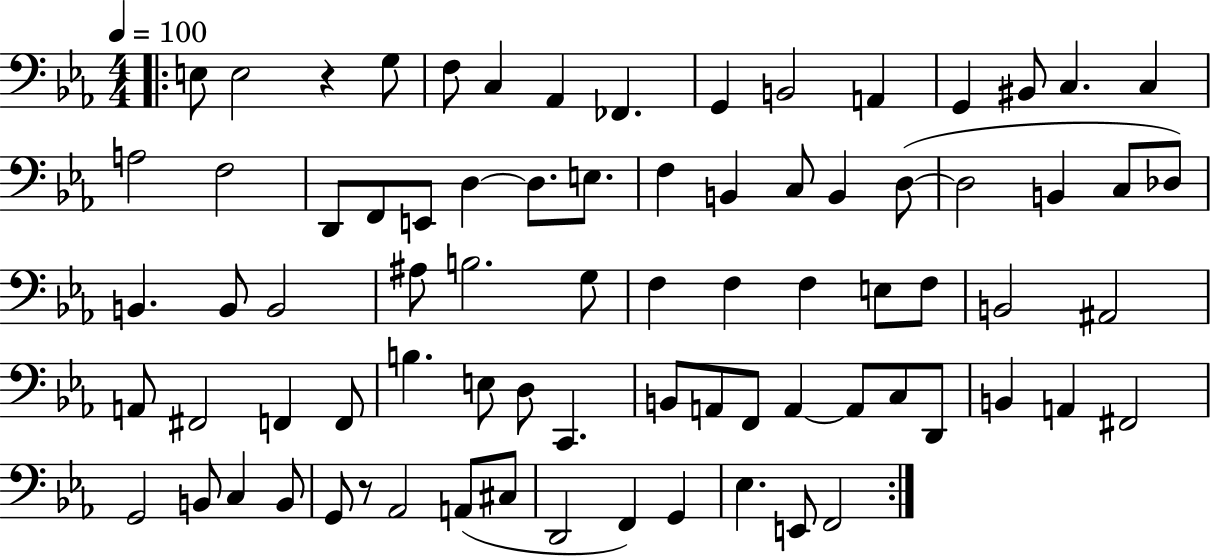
X:1
T:
M:4/4
L:1/8
Q:1/4=100
K:Eb clef=bass
|: =E, =E,4 z2 G, | F, C,2 A,,2 _F,,3 | G,,2 =B,,4 =A,,2 | G,,2 ^B,, C,3 C,2 |
=A,4 F,4 | D,, F,, =E,, D,2- D,3/2 =E,3/2 | F,2 =B,,2 C, =B,,2 (D,- | D,4 =B,,2 C, _D,) |
=B,,3 =B,, =B,,4 | ^A, =B,6 G, | F,2 F,2 F,2 =E, F, | =B,,4 ^A,,4 |
=A,, ^F,,4 =F,,2 =F,, | =B,3 =E, D, C,,3 | =B,, =A,, F,, =A,,2- =A,, C, D,, | =B,,2 =A,,2 ^F,,4 |
G,,4 =B,, C,2 =B,, | G,, z A,,4 (=A,, ^C, | D,,4 F,,2) G,,2 | E,3 =E,, F,,4 :|